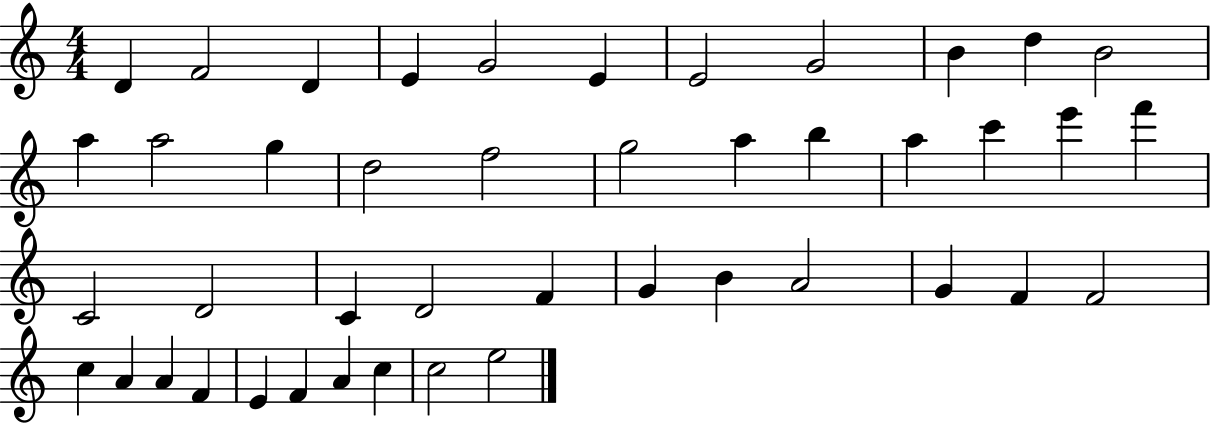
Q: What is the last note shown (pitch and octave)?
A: E5